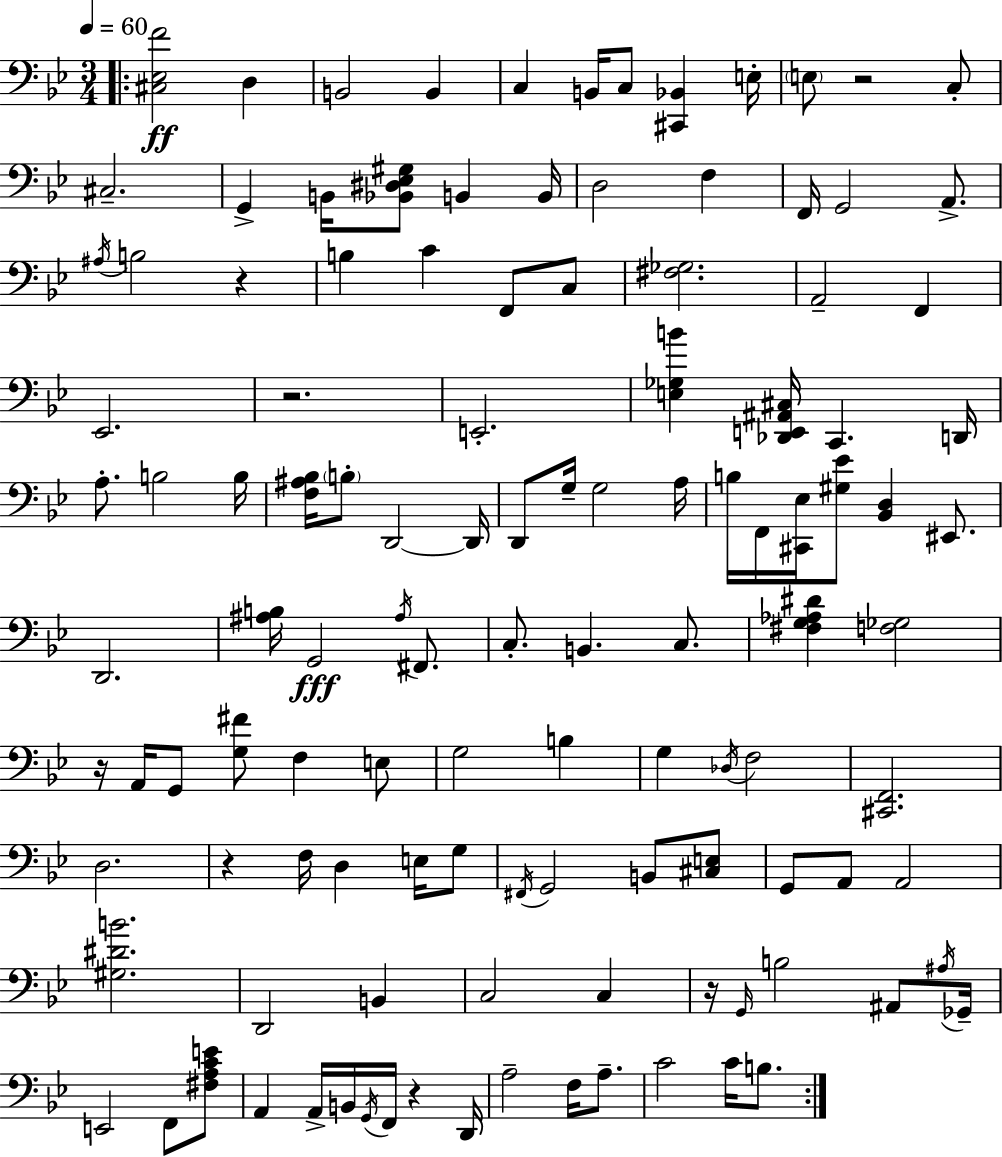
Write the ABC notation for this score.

X:1
T:
M:3/4
L:1/8
Q:1/4=60
K:Bb clef=bass
|: !ff![^C,E,F]4 D,2 | =B,,4 =B,,2 | C,2 =B,,/2 C, [^C,,_B,,]2 .=E,/2 | =E, z4 .C, |
!tenuto!^C,6 | !accent!G,,2 =B,,/2 [_B,,^D,E,^G,] =B,,2 =B,,/2 | D,4 F,2 | F,,/2 G,,4 !accent!A,,3/2 |
{/^A,/2} =B,4 z2 | =B,2 C2 F,, C, | [^F,_G,]6 | !tenuto!A,,4 F,,2 |
E,,6 | z6 | .=E,,6 | [=E,_G,=B]2 [_D,,=E,,^A,,^C,]/2 =C,,3 =D,,/2 |
.A,3/2 =B,4 =B,/2 | [F,^A,B,]/2 .=B, D,,4- D,,/2 | D,, !tenuto!G,/2 G,4 A,/2 | =B,/2 F,,/2 [^C,,E,]/2 [^G,E] [_B,,D,]2 ^E,,3/2 |
D,,6 | [^A,=B,]/2 !fff!G,,4 {/^A,/2} ^F,,3/2 | .C,3/2 =B,,3 C,3/2 | [^F,G,_A,^D]2 [=F,_G,]4 |
z/2 A,,/2 G,, [G,^F] =F,2 =E, | G,4 =B,2 | G,2 {/_D,/2} F,4 | [^C,,F,,]6 |
D,6 | z2 F,/2 D,2 =E,/2 G, | {/^F,,/2} G,,4 =B,, [^C,=E,] | G,, A,, A,,4 |
[^G,^D=B]6 | D,,4 =B,,2 | C,4 C,2 | z/2 {G,,/2} =B,4 ^A,, {/^A,/2} !tenuto!_G,,/2 |
=E,,4 F,, [^F,A,C=E] | A,,2 !accent!A,,/2 =B,,/2 {/G,,/2} F,,/2 z2 D,,/2 | !tenuto!A,4 F,/2 !tenuto!A,3/2 | C4 C/2 =B,3/2 :|